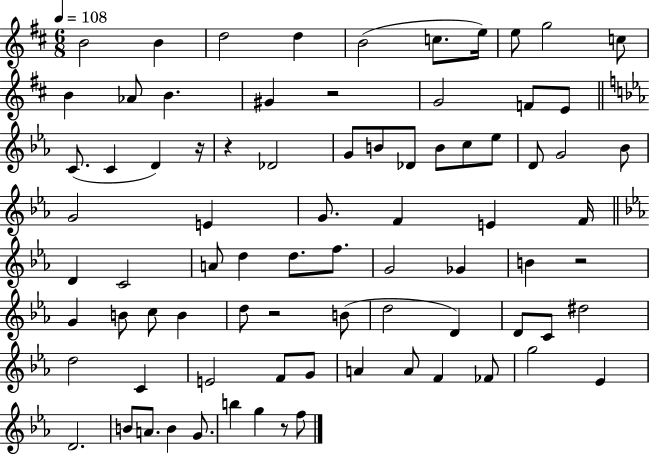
{
  \clef treble
  \numericTimeSignature
  \time 6/8
  \key d \major
  \tempo 4 = 108
  b'2 b'4 | d''2 d''4 | b'2( c''8. e''16) | e''8 g''2 c''8 | \break b'4 aes'8 b'4. | gis'4 r2 | g'2 f'8 e'8 | \bar "||" \break \key ees \major c'8.( c'4 d'4) r16 | r4 des'2 | g'8 b'8 des'8 b'8 c''8 ees''8 | d'8 g'2 bes'8 | \break g'2 e'4 | g'8. f'4 e'4 f'16 | \bar "||" \break \key ees \major d'4 c'2 | a'8 d''4 d''8. f''8. | g'2 ges'4 | b'4 r2 | \break g'4 b'8 c''8 b'4 | d''8 r2 b'8( | d''2 d'4) | d'8 c'8 dis''2 | \break d''2 c'4 | e'2 f'8 g'8 | a'4 a'8 f'4 fes'8 | g''2 ees'4 | \break d'2. | b'8 a'8. b'4 g'8. | b''4 g''4 r8 f''8 | \bar "|."
}